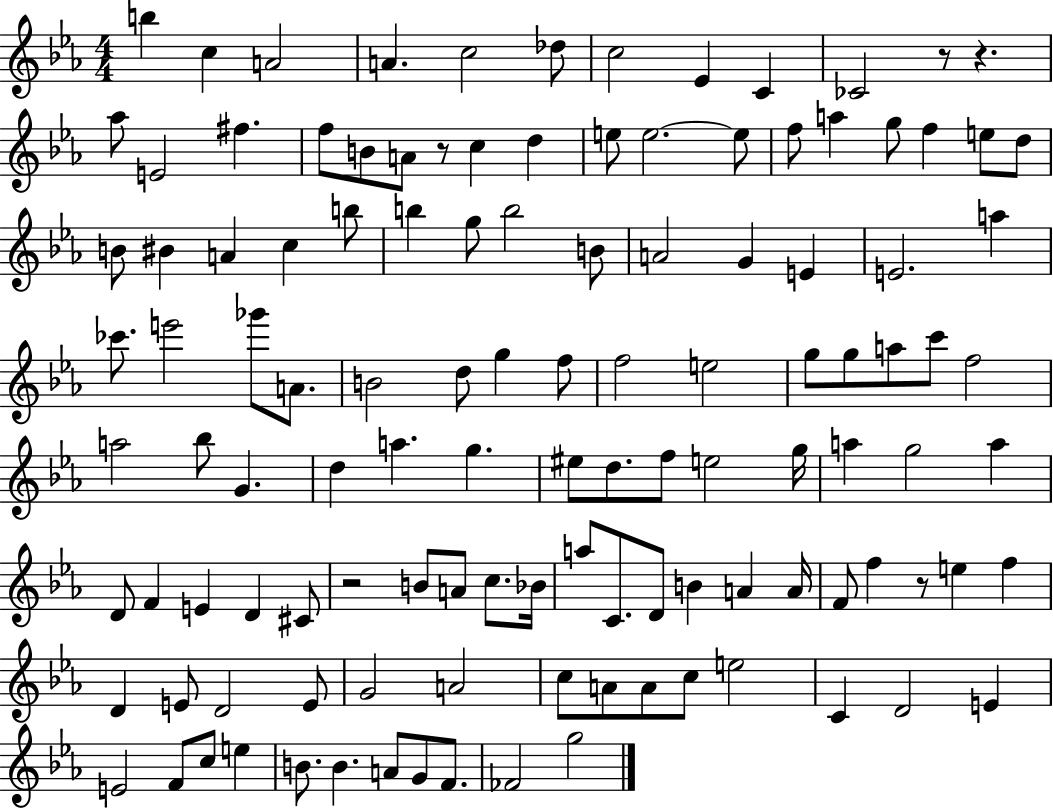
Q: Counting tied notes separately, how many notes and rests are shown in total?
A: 119